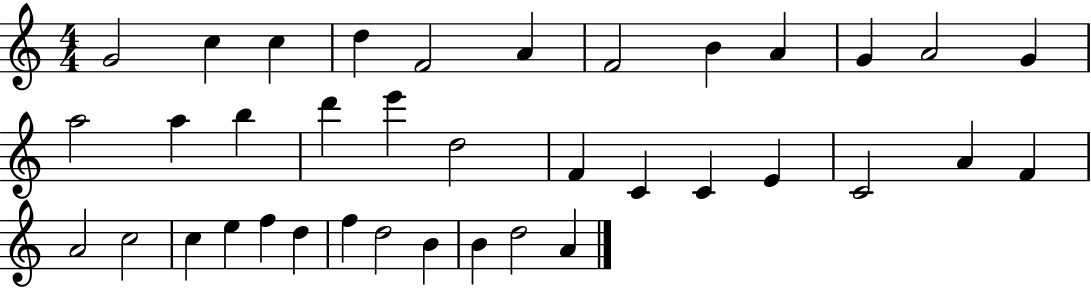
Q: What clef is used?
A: treble